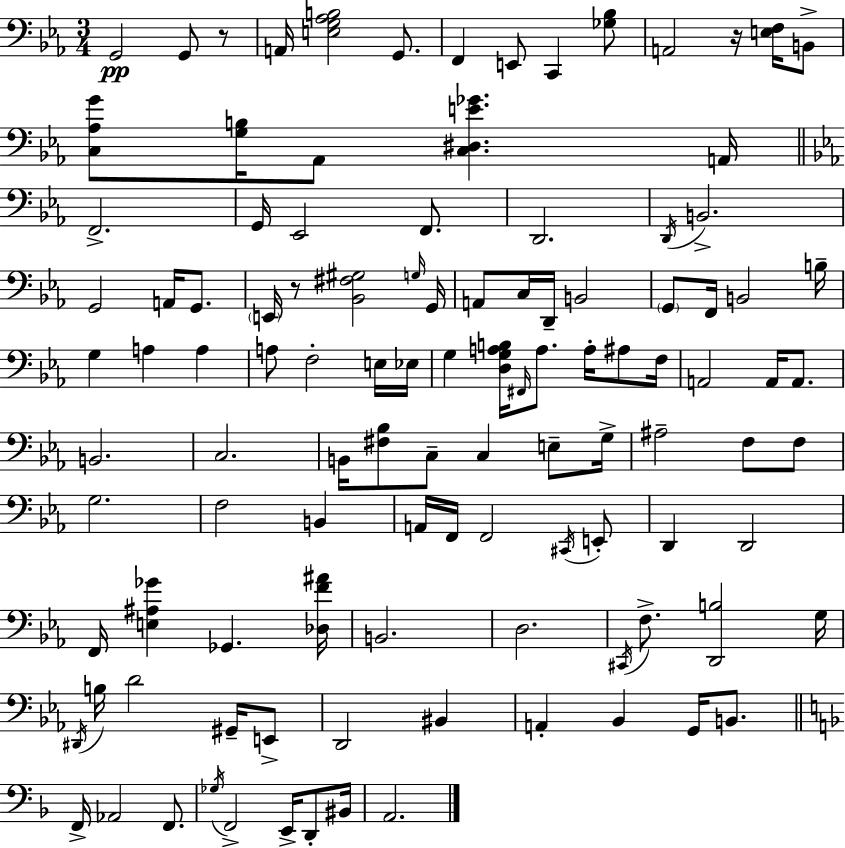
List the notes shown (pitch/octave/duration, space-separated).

G2/h G2/e R/e A2/s [E3,G3,Ab3,B3]/h G2/e. F2/q E2/e C2/q [Gb3,Bb3]/e A2/h R/s [E3,F3]/s B2/e [C3,Ab3,G4]/e [G3,B3]/s Ab2/e [C3,D#3,E4,Gb4]/q. A2/s F2/h. G2/s Eb2/h F2/e. D2/h. {D2/s} B2/h. G2/h A2/s G2/e. E2/s R/e [Bb2,F#3,G#3]/h {G3/s} G2/s A2/e C3/s D2/s B2/h G2/e F2/s B2/h B3/s G3/q A3/q A3/q A3/e F3/h E3/s Eb3/s G3/q [D3,G3,A3,B3]/s {F#2/s} A3/e. A3/s A#3/e F3/s A2/h A2/s A2/e. B2/h. C3/h. B2/s [F#3,Bb3]/e C3/e C3/q E3/e G3/s A#3/h F3/e F3/e G3/h. F3/h B2/q A2/s F2/s F2/h {C#2/s} E2/e D2/q D2/h F2/s [E3,A#3,Gb4]/q Gb2/q. [Db3,F4,A#4]/s B2/h. D3/h. {C#2/s} F3/e. [D2,B3]/h G3/s {D#2/s} B3/s D4/h G#2/s E2/e D2/h B#2/q A2/q Bb2/q G2/s B2/e. F2/s Ab2/h F2/e. {Gb3/s} F2/h E2/s D2/e B#2/s A2/h.